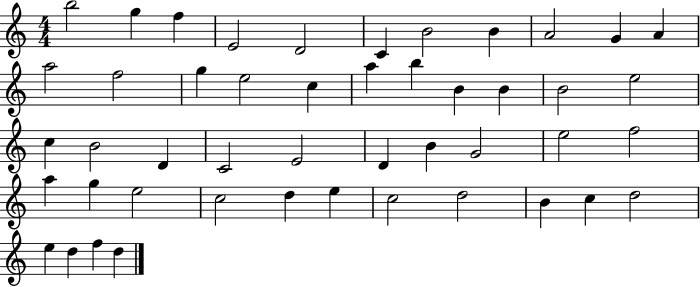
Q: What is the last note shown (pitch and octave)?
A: D5